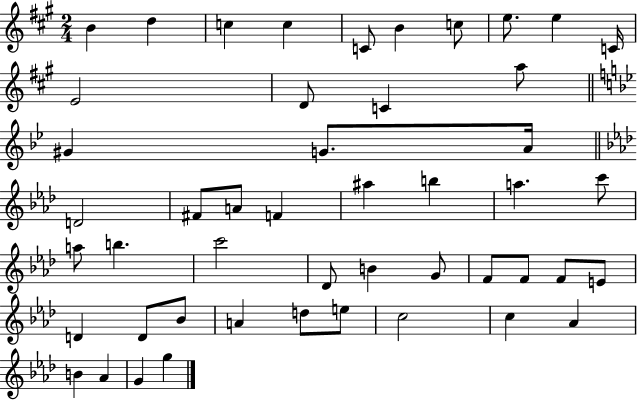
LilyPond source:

{
  \clef treble
  \numericTimeSignature
  \time 2/4
  \key a \major
  b'4 d''4 | c''4 c''4 | c'8 b'4 c''8 | e''8. e''4 c'16 | \break e'2 | d'8 c'4 a''8 | \bar "||" \break \key bes \major gis'4 g'8. a'16 | \bar "||" \break \key aes \major d'2 | fis'8 a'8 f'4 | ais''4 b''4 | a''4. c'''8 | \break a''8 b''4. | c'''2 | des'8 b'4 g'8 | f'8 f'8 f'8 e'8 | \break d'4 d'8 bes'8 | a'4 d''8 e''8 | c''2 | c''4 aes'4 | \break b'4 aes'4 | g'4 g''4 | \bar "|."
}